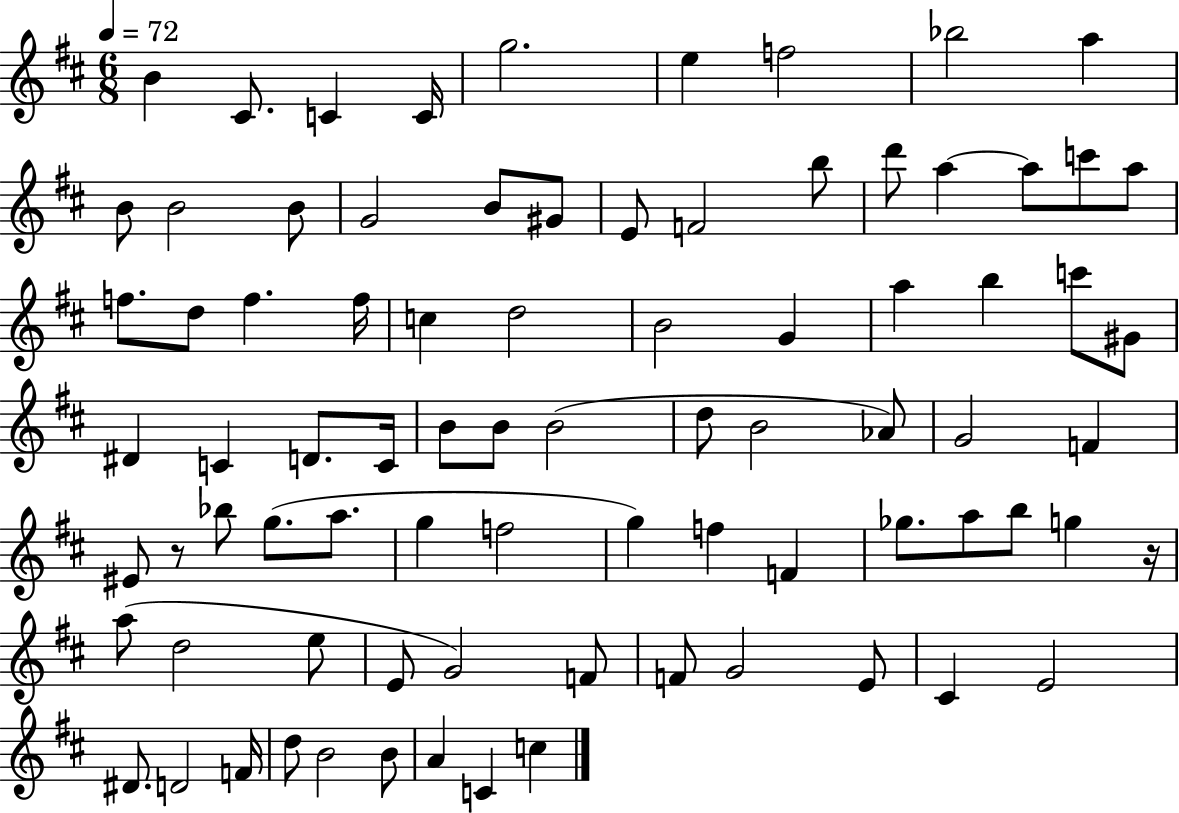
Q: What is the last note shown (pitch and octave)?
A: C5